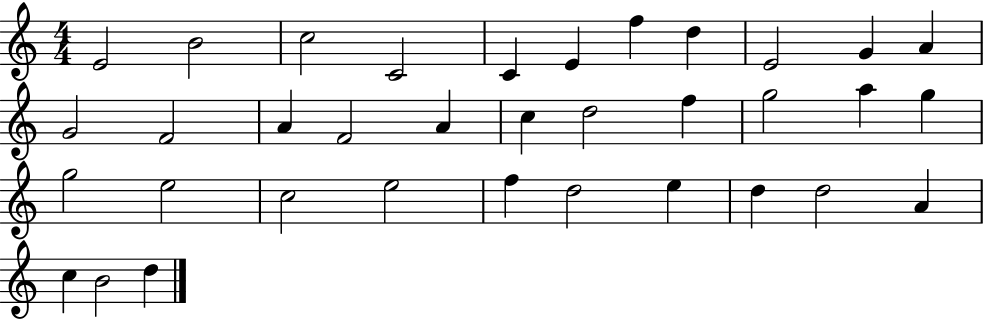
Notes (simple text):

E4/h B4/h C5/h C4/h C4/q E4/q F5/q D5/q E4/h G4/q A4/q G4/h F4/h A4/q F4/h A4/q C5/q D5/h F5/q G5/h A5/q G5/q G5/h E5/h C5/h E5/h F5/q D5/h E5/q D5/q D5/h A4/q C5/q B4/h D5/q